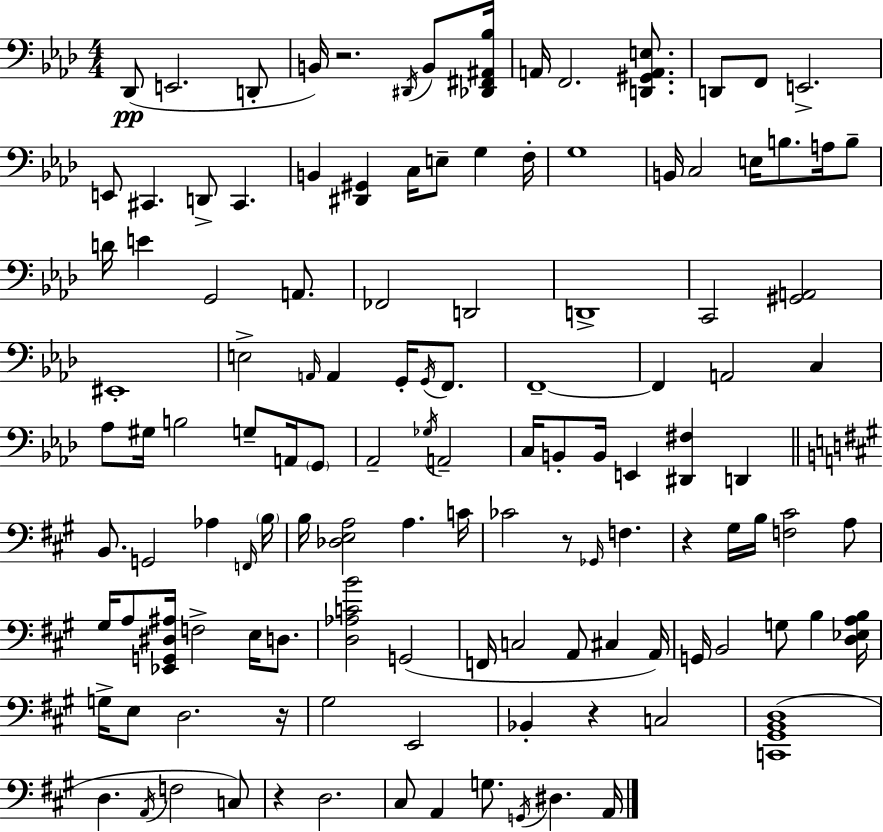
Db2/e E2/h. D2/e B2/s R/h. {D#2/s} B2/e [Db2,F#2,A#2,Bb3]/s A2/s F2/h. [D2,G#2,A2,E3]/e. D2/e F2/e E2/h. E2/e C#2/q. D2/e C#2/q. B2/q [D#2,G#2]/q C3/s E3/e G3/q F3/s G3/w B2/s C3/h E3/s B3/e. A3/s B3/e D4/s E4/q G2/h A2/e. Fb2/h D2/h D2/w C2/h [G#2,A2]/h E#2/w E3/h {A2/s} A2/q G2/s {G2/s} F2/e. F2/w F2/q A2/h C3/q Ab3/e G#3/s B3/h G3/e A2/s G2/e Ab2/h {Gb3/s} A2/h C3/s B2/e B2/s E2/q [D#2,F#3]/q D2/q B2/e. G2/h Ab3/q {F2/s} B3/s B3/s [Db3,E3,A3]/h A3/q. C4/s Cb4/h R/e {Gb2/s} F3/q. R/q G#3/s B3/s [F3,C#4]/h A3/e G#3/s A3/e [Eb2,G2,D#3,A#3]/s F3/h E3/s D3/e. [D3,Ab3,C4,B4]/h G2/h F2/s C3/h A2/e C#3/q A2/s G2/s B2/h G3/e B3/q [D3,Eb3,A3,B3]/s G3/s E3/e D3/h. R/s G#3/h E2/h Bb2/q R/q C3/h [C2,G#2,B2,D3]/w D3/q. {A2/s} F3/h C3/e R/q D3/h. C#3/e A2/q G3/e. {G2/s} D#3/q. A2/s